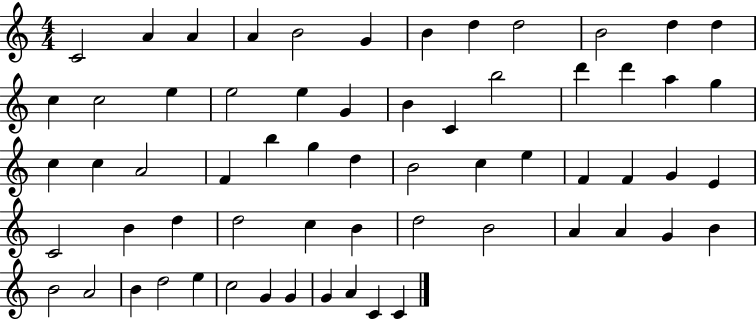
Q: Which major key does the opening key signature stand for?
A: C major